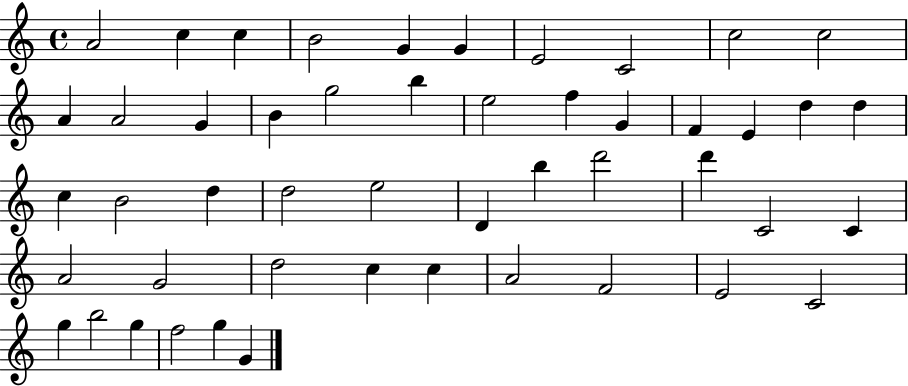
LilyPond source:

{
  \clef treble
  \time 4/4
  \defaultTimeSignature
  \key c \major
  a'2 c''4 c''4 | b'2 g'4 g'4 | e'2 c'2 | c''2 c''2 | \break a'4 a'2 g'4 | b'4 g''2 b''4 | e''2 f''4 g'4 | f'4 e'4 d''4 d''4 | \break c''4 b'2 d''4 | d''2 e''2 | d'4 b''4 d'''2 | d'''4 c'2 c'4 | \break a'2 g'2 | d''2 c''4 c''4 | a'2 f'2 | e'2 c'2 | \break g''4 b''2 g''4 | f''2 g''4 g'4 | \bar "|."
}